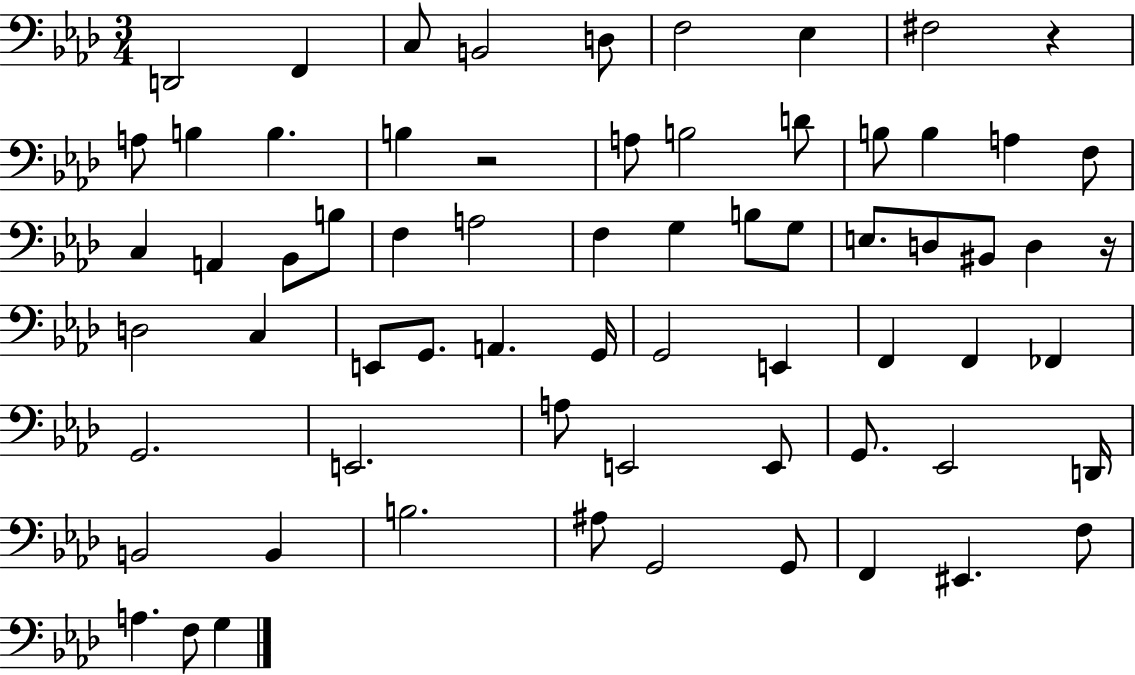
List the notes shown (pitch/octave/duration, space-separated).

D2/h F2/q C3/e B2/h D3/e F3/h Eb3/q F#3/h R/q A3/e B3/q B3/q. B3/q R/h A3/e B3/h D4/e B3/e B3/q A3/q F3/e C3/q A2/q Bb2/e B3/e F3/q A3/h F3/q G3/q B3/e G3/e E3/e. D3/e B#2/e D3/q R/s D3/h C3/q E2/e G2/e. A2/q. G2/s G2/h E2/q F2/q F2/q Fb2/q G2/h. E2/h. A3/e E2/h E2/e G2/e. Eb2/h D2/s B2/h B2/q B3/h. A#3/e G2/h G2/e F2/q E#2/q. F3/e A3/q. F3/e G3/q